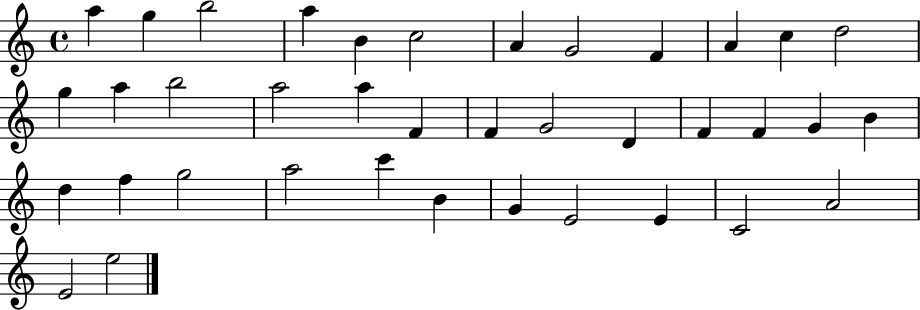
{
  \clef treble
  \time 4/4
  \defaultTimeSignature
  \key c \major
  a''4 g''4 b''2 | a''4 b'4 c''2 | a'4 g'2 f'4 | a'4 c''4 d''2 | \break g''4 a''4 b''2 | a''2 a''4 f'4 | f'4 g'2 d'4 | f'4 f'4 g'4 b'4 | \break d''4 f''4 g''2 | a''2 c'''4 b'4 | g'4 e'2 e'4 | c'2 a'2 | \break e'2 e''2 | \bar "|."
}